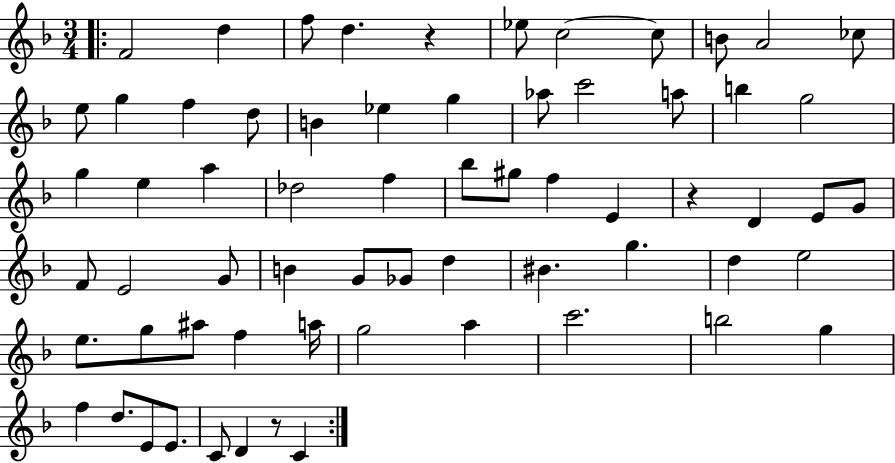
F4/h D5/q F5/e D5/q. R/q Eb5/e C5/h C5/e B4/e A4/h Cb5/e E5/e G5/q F5/q D5/e B4/q Eb5/q G5/q Ab5/e C6/h A5/e B5/q G5/h G5/q E5/q A5/q Db5/h F5/q Bb5/e G#5/e F5/q E4/q R/q D4/q E4/e G4/e F4/e E4/h G4/e B4/q G4/e Gb4/e D5/q B#4/q. G5/q. D5/q E5/h E5/e. G5/e A#5/e F5/q A5/s G5/h A5/q C6/h. B5/h G5/q F5/q D5/e. E4/e E4/e. C4/e D4/q R/e C4/q